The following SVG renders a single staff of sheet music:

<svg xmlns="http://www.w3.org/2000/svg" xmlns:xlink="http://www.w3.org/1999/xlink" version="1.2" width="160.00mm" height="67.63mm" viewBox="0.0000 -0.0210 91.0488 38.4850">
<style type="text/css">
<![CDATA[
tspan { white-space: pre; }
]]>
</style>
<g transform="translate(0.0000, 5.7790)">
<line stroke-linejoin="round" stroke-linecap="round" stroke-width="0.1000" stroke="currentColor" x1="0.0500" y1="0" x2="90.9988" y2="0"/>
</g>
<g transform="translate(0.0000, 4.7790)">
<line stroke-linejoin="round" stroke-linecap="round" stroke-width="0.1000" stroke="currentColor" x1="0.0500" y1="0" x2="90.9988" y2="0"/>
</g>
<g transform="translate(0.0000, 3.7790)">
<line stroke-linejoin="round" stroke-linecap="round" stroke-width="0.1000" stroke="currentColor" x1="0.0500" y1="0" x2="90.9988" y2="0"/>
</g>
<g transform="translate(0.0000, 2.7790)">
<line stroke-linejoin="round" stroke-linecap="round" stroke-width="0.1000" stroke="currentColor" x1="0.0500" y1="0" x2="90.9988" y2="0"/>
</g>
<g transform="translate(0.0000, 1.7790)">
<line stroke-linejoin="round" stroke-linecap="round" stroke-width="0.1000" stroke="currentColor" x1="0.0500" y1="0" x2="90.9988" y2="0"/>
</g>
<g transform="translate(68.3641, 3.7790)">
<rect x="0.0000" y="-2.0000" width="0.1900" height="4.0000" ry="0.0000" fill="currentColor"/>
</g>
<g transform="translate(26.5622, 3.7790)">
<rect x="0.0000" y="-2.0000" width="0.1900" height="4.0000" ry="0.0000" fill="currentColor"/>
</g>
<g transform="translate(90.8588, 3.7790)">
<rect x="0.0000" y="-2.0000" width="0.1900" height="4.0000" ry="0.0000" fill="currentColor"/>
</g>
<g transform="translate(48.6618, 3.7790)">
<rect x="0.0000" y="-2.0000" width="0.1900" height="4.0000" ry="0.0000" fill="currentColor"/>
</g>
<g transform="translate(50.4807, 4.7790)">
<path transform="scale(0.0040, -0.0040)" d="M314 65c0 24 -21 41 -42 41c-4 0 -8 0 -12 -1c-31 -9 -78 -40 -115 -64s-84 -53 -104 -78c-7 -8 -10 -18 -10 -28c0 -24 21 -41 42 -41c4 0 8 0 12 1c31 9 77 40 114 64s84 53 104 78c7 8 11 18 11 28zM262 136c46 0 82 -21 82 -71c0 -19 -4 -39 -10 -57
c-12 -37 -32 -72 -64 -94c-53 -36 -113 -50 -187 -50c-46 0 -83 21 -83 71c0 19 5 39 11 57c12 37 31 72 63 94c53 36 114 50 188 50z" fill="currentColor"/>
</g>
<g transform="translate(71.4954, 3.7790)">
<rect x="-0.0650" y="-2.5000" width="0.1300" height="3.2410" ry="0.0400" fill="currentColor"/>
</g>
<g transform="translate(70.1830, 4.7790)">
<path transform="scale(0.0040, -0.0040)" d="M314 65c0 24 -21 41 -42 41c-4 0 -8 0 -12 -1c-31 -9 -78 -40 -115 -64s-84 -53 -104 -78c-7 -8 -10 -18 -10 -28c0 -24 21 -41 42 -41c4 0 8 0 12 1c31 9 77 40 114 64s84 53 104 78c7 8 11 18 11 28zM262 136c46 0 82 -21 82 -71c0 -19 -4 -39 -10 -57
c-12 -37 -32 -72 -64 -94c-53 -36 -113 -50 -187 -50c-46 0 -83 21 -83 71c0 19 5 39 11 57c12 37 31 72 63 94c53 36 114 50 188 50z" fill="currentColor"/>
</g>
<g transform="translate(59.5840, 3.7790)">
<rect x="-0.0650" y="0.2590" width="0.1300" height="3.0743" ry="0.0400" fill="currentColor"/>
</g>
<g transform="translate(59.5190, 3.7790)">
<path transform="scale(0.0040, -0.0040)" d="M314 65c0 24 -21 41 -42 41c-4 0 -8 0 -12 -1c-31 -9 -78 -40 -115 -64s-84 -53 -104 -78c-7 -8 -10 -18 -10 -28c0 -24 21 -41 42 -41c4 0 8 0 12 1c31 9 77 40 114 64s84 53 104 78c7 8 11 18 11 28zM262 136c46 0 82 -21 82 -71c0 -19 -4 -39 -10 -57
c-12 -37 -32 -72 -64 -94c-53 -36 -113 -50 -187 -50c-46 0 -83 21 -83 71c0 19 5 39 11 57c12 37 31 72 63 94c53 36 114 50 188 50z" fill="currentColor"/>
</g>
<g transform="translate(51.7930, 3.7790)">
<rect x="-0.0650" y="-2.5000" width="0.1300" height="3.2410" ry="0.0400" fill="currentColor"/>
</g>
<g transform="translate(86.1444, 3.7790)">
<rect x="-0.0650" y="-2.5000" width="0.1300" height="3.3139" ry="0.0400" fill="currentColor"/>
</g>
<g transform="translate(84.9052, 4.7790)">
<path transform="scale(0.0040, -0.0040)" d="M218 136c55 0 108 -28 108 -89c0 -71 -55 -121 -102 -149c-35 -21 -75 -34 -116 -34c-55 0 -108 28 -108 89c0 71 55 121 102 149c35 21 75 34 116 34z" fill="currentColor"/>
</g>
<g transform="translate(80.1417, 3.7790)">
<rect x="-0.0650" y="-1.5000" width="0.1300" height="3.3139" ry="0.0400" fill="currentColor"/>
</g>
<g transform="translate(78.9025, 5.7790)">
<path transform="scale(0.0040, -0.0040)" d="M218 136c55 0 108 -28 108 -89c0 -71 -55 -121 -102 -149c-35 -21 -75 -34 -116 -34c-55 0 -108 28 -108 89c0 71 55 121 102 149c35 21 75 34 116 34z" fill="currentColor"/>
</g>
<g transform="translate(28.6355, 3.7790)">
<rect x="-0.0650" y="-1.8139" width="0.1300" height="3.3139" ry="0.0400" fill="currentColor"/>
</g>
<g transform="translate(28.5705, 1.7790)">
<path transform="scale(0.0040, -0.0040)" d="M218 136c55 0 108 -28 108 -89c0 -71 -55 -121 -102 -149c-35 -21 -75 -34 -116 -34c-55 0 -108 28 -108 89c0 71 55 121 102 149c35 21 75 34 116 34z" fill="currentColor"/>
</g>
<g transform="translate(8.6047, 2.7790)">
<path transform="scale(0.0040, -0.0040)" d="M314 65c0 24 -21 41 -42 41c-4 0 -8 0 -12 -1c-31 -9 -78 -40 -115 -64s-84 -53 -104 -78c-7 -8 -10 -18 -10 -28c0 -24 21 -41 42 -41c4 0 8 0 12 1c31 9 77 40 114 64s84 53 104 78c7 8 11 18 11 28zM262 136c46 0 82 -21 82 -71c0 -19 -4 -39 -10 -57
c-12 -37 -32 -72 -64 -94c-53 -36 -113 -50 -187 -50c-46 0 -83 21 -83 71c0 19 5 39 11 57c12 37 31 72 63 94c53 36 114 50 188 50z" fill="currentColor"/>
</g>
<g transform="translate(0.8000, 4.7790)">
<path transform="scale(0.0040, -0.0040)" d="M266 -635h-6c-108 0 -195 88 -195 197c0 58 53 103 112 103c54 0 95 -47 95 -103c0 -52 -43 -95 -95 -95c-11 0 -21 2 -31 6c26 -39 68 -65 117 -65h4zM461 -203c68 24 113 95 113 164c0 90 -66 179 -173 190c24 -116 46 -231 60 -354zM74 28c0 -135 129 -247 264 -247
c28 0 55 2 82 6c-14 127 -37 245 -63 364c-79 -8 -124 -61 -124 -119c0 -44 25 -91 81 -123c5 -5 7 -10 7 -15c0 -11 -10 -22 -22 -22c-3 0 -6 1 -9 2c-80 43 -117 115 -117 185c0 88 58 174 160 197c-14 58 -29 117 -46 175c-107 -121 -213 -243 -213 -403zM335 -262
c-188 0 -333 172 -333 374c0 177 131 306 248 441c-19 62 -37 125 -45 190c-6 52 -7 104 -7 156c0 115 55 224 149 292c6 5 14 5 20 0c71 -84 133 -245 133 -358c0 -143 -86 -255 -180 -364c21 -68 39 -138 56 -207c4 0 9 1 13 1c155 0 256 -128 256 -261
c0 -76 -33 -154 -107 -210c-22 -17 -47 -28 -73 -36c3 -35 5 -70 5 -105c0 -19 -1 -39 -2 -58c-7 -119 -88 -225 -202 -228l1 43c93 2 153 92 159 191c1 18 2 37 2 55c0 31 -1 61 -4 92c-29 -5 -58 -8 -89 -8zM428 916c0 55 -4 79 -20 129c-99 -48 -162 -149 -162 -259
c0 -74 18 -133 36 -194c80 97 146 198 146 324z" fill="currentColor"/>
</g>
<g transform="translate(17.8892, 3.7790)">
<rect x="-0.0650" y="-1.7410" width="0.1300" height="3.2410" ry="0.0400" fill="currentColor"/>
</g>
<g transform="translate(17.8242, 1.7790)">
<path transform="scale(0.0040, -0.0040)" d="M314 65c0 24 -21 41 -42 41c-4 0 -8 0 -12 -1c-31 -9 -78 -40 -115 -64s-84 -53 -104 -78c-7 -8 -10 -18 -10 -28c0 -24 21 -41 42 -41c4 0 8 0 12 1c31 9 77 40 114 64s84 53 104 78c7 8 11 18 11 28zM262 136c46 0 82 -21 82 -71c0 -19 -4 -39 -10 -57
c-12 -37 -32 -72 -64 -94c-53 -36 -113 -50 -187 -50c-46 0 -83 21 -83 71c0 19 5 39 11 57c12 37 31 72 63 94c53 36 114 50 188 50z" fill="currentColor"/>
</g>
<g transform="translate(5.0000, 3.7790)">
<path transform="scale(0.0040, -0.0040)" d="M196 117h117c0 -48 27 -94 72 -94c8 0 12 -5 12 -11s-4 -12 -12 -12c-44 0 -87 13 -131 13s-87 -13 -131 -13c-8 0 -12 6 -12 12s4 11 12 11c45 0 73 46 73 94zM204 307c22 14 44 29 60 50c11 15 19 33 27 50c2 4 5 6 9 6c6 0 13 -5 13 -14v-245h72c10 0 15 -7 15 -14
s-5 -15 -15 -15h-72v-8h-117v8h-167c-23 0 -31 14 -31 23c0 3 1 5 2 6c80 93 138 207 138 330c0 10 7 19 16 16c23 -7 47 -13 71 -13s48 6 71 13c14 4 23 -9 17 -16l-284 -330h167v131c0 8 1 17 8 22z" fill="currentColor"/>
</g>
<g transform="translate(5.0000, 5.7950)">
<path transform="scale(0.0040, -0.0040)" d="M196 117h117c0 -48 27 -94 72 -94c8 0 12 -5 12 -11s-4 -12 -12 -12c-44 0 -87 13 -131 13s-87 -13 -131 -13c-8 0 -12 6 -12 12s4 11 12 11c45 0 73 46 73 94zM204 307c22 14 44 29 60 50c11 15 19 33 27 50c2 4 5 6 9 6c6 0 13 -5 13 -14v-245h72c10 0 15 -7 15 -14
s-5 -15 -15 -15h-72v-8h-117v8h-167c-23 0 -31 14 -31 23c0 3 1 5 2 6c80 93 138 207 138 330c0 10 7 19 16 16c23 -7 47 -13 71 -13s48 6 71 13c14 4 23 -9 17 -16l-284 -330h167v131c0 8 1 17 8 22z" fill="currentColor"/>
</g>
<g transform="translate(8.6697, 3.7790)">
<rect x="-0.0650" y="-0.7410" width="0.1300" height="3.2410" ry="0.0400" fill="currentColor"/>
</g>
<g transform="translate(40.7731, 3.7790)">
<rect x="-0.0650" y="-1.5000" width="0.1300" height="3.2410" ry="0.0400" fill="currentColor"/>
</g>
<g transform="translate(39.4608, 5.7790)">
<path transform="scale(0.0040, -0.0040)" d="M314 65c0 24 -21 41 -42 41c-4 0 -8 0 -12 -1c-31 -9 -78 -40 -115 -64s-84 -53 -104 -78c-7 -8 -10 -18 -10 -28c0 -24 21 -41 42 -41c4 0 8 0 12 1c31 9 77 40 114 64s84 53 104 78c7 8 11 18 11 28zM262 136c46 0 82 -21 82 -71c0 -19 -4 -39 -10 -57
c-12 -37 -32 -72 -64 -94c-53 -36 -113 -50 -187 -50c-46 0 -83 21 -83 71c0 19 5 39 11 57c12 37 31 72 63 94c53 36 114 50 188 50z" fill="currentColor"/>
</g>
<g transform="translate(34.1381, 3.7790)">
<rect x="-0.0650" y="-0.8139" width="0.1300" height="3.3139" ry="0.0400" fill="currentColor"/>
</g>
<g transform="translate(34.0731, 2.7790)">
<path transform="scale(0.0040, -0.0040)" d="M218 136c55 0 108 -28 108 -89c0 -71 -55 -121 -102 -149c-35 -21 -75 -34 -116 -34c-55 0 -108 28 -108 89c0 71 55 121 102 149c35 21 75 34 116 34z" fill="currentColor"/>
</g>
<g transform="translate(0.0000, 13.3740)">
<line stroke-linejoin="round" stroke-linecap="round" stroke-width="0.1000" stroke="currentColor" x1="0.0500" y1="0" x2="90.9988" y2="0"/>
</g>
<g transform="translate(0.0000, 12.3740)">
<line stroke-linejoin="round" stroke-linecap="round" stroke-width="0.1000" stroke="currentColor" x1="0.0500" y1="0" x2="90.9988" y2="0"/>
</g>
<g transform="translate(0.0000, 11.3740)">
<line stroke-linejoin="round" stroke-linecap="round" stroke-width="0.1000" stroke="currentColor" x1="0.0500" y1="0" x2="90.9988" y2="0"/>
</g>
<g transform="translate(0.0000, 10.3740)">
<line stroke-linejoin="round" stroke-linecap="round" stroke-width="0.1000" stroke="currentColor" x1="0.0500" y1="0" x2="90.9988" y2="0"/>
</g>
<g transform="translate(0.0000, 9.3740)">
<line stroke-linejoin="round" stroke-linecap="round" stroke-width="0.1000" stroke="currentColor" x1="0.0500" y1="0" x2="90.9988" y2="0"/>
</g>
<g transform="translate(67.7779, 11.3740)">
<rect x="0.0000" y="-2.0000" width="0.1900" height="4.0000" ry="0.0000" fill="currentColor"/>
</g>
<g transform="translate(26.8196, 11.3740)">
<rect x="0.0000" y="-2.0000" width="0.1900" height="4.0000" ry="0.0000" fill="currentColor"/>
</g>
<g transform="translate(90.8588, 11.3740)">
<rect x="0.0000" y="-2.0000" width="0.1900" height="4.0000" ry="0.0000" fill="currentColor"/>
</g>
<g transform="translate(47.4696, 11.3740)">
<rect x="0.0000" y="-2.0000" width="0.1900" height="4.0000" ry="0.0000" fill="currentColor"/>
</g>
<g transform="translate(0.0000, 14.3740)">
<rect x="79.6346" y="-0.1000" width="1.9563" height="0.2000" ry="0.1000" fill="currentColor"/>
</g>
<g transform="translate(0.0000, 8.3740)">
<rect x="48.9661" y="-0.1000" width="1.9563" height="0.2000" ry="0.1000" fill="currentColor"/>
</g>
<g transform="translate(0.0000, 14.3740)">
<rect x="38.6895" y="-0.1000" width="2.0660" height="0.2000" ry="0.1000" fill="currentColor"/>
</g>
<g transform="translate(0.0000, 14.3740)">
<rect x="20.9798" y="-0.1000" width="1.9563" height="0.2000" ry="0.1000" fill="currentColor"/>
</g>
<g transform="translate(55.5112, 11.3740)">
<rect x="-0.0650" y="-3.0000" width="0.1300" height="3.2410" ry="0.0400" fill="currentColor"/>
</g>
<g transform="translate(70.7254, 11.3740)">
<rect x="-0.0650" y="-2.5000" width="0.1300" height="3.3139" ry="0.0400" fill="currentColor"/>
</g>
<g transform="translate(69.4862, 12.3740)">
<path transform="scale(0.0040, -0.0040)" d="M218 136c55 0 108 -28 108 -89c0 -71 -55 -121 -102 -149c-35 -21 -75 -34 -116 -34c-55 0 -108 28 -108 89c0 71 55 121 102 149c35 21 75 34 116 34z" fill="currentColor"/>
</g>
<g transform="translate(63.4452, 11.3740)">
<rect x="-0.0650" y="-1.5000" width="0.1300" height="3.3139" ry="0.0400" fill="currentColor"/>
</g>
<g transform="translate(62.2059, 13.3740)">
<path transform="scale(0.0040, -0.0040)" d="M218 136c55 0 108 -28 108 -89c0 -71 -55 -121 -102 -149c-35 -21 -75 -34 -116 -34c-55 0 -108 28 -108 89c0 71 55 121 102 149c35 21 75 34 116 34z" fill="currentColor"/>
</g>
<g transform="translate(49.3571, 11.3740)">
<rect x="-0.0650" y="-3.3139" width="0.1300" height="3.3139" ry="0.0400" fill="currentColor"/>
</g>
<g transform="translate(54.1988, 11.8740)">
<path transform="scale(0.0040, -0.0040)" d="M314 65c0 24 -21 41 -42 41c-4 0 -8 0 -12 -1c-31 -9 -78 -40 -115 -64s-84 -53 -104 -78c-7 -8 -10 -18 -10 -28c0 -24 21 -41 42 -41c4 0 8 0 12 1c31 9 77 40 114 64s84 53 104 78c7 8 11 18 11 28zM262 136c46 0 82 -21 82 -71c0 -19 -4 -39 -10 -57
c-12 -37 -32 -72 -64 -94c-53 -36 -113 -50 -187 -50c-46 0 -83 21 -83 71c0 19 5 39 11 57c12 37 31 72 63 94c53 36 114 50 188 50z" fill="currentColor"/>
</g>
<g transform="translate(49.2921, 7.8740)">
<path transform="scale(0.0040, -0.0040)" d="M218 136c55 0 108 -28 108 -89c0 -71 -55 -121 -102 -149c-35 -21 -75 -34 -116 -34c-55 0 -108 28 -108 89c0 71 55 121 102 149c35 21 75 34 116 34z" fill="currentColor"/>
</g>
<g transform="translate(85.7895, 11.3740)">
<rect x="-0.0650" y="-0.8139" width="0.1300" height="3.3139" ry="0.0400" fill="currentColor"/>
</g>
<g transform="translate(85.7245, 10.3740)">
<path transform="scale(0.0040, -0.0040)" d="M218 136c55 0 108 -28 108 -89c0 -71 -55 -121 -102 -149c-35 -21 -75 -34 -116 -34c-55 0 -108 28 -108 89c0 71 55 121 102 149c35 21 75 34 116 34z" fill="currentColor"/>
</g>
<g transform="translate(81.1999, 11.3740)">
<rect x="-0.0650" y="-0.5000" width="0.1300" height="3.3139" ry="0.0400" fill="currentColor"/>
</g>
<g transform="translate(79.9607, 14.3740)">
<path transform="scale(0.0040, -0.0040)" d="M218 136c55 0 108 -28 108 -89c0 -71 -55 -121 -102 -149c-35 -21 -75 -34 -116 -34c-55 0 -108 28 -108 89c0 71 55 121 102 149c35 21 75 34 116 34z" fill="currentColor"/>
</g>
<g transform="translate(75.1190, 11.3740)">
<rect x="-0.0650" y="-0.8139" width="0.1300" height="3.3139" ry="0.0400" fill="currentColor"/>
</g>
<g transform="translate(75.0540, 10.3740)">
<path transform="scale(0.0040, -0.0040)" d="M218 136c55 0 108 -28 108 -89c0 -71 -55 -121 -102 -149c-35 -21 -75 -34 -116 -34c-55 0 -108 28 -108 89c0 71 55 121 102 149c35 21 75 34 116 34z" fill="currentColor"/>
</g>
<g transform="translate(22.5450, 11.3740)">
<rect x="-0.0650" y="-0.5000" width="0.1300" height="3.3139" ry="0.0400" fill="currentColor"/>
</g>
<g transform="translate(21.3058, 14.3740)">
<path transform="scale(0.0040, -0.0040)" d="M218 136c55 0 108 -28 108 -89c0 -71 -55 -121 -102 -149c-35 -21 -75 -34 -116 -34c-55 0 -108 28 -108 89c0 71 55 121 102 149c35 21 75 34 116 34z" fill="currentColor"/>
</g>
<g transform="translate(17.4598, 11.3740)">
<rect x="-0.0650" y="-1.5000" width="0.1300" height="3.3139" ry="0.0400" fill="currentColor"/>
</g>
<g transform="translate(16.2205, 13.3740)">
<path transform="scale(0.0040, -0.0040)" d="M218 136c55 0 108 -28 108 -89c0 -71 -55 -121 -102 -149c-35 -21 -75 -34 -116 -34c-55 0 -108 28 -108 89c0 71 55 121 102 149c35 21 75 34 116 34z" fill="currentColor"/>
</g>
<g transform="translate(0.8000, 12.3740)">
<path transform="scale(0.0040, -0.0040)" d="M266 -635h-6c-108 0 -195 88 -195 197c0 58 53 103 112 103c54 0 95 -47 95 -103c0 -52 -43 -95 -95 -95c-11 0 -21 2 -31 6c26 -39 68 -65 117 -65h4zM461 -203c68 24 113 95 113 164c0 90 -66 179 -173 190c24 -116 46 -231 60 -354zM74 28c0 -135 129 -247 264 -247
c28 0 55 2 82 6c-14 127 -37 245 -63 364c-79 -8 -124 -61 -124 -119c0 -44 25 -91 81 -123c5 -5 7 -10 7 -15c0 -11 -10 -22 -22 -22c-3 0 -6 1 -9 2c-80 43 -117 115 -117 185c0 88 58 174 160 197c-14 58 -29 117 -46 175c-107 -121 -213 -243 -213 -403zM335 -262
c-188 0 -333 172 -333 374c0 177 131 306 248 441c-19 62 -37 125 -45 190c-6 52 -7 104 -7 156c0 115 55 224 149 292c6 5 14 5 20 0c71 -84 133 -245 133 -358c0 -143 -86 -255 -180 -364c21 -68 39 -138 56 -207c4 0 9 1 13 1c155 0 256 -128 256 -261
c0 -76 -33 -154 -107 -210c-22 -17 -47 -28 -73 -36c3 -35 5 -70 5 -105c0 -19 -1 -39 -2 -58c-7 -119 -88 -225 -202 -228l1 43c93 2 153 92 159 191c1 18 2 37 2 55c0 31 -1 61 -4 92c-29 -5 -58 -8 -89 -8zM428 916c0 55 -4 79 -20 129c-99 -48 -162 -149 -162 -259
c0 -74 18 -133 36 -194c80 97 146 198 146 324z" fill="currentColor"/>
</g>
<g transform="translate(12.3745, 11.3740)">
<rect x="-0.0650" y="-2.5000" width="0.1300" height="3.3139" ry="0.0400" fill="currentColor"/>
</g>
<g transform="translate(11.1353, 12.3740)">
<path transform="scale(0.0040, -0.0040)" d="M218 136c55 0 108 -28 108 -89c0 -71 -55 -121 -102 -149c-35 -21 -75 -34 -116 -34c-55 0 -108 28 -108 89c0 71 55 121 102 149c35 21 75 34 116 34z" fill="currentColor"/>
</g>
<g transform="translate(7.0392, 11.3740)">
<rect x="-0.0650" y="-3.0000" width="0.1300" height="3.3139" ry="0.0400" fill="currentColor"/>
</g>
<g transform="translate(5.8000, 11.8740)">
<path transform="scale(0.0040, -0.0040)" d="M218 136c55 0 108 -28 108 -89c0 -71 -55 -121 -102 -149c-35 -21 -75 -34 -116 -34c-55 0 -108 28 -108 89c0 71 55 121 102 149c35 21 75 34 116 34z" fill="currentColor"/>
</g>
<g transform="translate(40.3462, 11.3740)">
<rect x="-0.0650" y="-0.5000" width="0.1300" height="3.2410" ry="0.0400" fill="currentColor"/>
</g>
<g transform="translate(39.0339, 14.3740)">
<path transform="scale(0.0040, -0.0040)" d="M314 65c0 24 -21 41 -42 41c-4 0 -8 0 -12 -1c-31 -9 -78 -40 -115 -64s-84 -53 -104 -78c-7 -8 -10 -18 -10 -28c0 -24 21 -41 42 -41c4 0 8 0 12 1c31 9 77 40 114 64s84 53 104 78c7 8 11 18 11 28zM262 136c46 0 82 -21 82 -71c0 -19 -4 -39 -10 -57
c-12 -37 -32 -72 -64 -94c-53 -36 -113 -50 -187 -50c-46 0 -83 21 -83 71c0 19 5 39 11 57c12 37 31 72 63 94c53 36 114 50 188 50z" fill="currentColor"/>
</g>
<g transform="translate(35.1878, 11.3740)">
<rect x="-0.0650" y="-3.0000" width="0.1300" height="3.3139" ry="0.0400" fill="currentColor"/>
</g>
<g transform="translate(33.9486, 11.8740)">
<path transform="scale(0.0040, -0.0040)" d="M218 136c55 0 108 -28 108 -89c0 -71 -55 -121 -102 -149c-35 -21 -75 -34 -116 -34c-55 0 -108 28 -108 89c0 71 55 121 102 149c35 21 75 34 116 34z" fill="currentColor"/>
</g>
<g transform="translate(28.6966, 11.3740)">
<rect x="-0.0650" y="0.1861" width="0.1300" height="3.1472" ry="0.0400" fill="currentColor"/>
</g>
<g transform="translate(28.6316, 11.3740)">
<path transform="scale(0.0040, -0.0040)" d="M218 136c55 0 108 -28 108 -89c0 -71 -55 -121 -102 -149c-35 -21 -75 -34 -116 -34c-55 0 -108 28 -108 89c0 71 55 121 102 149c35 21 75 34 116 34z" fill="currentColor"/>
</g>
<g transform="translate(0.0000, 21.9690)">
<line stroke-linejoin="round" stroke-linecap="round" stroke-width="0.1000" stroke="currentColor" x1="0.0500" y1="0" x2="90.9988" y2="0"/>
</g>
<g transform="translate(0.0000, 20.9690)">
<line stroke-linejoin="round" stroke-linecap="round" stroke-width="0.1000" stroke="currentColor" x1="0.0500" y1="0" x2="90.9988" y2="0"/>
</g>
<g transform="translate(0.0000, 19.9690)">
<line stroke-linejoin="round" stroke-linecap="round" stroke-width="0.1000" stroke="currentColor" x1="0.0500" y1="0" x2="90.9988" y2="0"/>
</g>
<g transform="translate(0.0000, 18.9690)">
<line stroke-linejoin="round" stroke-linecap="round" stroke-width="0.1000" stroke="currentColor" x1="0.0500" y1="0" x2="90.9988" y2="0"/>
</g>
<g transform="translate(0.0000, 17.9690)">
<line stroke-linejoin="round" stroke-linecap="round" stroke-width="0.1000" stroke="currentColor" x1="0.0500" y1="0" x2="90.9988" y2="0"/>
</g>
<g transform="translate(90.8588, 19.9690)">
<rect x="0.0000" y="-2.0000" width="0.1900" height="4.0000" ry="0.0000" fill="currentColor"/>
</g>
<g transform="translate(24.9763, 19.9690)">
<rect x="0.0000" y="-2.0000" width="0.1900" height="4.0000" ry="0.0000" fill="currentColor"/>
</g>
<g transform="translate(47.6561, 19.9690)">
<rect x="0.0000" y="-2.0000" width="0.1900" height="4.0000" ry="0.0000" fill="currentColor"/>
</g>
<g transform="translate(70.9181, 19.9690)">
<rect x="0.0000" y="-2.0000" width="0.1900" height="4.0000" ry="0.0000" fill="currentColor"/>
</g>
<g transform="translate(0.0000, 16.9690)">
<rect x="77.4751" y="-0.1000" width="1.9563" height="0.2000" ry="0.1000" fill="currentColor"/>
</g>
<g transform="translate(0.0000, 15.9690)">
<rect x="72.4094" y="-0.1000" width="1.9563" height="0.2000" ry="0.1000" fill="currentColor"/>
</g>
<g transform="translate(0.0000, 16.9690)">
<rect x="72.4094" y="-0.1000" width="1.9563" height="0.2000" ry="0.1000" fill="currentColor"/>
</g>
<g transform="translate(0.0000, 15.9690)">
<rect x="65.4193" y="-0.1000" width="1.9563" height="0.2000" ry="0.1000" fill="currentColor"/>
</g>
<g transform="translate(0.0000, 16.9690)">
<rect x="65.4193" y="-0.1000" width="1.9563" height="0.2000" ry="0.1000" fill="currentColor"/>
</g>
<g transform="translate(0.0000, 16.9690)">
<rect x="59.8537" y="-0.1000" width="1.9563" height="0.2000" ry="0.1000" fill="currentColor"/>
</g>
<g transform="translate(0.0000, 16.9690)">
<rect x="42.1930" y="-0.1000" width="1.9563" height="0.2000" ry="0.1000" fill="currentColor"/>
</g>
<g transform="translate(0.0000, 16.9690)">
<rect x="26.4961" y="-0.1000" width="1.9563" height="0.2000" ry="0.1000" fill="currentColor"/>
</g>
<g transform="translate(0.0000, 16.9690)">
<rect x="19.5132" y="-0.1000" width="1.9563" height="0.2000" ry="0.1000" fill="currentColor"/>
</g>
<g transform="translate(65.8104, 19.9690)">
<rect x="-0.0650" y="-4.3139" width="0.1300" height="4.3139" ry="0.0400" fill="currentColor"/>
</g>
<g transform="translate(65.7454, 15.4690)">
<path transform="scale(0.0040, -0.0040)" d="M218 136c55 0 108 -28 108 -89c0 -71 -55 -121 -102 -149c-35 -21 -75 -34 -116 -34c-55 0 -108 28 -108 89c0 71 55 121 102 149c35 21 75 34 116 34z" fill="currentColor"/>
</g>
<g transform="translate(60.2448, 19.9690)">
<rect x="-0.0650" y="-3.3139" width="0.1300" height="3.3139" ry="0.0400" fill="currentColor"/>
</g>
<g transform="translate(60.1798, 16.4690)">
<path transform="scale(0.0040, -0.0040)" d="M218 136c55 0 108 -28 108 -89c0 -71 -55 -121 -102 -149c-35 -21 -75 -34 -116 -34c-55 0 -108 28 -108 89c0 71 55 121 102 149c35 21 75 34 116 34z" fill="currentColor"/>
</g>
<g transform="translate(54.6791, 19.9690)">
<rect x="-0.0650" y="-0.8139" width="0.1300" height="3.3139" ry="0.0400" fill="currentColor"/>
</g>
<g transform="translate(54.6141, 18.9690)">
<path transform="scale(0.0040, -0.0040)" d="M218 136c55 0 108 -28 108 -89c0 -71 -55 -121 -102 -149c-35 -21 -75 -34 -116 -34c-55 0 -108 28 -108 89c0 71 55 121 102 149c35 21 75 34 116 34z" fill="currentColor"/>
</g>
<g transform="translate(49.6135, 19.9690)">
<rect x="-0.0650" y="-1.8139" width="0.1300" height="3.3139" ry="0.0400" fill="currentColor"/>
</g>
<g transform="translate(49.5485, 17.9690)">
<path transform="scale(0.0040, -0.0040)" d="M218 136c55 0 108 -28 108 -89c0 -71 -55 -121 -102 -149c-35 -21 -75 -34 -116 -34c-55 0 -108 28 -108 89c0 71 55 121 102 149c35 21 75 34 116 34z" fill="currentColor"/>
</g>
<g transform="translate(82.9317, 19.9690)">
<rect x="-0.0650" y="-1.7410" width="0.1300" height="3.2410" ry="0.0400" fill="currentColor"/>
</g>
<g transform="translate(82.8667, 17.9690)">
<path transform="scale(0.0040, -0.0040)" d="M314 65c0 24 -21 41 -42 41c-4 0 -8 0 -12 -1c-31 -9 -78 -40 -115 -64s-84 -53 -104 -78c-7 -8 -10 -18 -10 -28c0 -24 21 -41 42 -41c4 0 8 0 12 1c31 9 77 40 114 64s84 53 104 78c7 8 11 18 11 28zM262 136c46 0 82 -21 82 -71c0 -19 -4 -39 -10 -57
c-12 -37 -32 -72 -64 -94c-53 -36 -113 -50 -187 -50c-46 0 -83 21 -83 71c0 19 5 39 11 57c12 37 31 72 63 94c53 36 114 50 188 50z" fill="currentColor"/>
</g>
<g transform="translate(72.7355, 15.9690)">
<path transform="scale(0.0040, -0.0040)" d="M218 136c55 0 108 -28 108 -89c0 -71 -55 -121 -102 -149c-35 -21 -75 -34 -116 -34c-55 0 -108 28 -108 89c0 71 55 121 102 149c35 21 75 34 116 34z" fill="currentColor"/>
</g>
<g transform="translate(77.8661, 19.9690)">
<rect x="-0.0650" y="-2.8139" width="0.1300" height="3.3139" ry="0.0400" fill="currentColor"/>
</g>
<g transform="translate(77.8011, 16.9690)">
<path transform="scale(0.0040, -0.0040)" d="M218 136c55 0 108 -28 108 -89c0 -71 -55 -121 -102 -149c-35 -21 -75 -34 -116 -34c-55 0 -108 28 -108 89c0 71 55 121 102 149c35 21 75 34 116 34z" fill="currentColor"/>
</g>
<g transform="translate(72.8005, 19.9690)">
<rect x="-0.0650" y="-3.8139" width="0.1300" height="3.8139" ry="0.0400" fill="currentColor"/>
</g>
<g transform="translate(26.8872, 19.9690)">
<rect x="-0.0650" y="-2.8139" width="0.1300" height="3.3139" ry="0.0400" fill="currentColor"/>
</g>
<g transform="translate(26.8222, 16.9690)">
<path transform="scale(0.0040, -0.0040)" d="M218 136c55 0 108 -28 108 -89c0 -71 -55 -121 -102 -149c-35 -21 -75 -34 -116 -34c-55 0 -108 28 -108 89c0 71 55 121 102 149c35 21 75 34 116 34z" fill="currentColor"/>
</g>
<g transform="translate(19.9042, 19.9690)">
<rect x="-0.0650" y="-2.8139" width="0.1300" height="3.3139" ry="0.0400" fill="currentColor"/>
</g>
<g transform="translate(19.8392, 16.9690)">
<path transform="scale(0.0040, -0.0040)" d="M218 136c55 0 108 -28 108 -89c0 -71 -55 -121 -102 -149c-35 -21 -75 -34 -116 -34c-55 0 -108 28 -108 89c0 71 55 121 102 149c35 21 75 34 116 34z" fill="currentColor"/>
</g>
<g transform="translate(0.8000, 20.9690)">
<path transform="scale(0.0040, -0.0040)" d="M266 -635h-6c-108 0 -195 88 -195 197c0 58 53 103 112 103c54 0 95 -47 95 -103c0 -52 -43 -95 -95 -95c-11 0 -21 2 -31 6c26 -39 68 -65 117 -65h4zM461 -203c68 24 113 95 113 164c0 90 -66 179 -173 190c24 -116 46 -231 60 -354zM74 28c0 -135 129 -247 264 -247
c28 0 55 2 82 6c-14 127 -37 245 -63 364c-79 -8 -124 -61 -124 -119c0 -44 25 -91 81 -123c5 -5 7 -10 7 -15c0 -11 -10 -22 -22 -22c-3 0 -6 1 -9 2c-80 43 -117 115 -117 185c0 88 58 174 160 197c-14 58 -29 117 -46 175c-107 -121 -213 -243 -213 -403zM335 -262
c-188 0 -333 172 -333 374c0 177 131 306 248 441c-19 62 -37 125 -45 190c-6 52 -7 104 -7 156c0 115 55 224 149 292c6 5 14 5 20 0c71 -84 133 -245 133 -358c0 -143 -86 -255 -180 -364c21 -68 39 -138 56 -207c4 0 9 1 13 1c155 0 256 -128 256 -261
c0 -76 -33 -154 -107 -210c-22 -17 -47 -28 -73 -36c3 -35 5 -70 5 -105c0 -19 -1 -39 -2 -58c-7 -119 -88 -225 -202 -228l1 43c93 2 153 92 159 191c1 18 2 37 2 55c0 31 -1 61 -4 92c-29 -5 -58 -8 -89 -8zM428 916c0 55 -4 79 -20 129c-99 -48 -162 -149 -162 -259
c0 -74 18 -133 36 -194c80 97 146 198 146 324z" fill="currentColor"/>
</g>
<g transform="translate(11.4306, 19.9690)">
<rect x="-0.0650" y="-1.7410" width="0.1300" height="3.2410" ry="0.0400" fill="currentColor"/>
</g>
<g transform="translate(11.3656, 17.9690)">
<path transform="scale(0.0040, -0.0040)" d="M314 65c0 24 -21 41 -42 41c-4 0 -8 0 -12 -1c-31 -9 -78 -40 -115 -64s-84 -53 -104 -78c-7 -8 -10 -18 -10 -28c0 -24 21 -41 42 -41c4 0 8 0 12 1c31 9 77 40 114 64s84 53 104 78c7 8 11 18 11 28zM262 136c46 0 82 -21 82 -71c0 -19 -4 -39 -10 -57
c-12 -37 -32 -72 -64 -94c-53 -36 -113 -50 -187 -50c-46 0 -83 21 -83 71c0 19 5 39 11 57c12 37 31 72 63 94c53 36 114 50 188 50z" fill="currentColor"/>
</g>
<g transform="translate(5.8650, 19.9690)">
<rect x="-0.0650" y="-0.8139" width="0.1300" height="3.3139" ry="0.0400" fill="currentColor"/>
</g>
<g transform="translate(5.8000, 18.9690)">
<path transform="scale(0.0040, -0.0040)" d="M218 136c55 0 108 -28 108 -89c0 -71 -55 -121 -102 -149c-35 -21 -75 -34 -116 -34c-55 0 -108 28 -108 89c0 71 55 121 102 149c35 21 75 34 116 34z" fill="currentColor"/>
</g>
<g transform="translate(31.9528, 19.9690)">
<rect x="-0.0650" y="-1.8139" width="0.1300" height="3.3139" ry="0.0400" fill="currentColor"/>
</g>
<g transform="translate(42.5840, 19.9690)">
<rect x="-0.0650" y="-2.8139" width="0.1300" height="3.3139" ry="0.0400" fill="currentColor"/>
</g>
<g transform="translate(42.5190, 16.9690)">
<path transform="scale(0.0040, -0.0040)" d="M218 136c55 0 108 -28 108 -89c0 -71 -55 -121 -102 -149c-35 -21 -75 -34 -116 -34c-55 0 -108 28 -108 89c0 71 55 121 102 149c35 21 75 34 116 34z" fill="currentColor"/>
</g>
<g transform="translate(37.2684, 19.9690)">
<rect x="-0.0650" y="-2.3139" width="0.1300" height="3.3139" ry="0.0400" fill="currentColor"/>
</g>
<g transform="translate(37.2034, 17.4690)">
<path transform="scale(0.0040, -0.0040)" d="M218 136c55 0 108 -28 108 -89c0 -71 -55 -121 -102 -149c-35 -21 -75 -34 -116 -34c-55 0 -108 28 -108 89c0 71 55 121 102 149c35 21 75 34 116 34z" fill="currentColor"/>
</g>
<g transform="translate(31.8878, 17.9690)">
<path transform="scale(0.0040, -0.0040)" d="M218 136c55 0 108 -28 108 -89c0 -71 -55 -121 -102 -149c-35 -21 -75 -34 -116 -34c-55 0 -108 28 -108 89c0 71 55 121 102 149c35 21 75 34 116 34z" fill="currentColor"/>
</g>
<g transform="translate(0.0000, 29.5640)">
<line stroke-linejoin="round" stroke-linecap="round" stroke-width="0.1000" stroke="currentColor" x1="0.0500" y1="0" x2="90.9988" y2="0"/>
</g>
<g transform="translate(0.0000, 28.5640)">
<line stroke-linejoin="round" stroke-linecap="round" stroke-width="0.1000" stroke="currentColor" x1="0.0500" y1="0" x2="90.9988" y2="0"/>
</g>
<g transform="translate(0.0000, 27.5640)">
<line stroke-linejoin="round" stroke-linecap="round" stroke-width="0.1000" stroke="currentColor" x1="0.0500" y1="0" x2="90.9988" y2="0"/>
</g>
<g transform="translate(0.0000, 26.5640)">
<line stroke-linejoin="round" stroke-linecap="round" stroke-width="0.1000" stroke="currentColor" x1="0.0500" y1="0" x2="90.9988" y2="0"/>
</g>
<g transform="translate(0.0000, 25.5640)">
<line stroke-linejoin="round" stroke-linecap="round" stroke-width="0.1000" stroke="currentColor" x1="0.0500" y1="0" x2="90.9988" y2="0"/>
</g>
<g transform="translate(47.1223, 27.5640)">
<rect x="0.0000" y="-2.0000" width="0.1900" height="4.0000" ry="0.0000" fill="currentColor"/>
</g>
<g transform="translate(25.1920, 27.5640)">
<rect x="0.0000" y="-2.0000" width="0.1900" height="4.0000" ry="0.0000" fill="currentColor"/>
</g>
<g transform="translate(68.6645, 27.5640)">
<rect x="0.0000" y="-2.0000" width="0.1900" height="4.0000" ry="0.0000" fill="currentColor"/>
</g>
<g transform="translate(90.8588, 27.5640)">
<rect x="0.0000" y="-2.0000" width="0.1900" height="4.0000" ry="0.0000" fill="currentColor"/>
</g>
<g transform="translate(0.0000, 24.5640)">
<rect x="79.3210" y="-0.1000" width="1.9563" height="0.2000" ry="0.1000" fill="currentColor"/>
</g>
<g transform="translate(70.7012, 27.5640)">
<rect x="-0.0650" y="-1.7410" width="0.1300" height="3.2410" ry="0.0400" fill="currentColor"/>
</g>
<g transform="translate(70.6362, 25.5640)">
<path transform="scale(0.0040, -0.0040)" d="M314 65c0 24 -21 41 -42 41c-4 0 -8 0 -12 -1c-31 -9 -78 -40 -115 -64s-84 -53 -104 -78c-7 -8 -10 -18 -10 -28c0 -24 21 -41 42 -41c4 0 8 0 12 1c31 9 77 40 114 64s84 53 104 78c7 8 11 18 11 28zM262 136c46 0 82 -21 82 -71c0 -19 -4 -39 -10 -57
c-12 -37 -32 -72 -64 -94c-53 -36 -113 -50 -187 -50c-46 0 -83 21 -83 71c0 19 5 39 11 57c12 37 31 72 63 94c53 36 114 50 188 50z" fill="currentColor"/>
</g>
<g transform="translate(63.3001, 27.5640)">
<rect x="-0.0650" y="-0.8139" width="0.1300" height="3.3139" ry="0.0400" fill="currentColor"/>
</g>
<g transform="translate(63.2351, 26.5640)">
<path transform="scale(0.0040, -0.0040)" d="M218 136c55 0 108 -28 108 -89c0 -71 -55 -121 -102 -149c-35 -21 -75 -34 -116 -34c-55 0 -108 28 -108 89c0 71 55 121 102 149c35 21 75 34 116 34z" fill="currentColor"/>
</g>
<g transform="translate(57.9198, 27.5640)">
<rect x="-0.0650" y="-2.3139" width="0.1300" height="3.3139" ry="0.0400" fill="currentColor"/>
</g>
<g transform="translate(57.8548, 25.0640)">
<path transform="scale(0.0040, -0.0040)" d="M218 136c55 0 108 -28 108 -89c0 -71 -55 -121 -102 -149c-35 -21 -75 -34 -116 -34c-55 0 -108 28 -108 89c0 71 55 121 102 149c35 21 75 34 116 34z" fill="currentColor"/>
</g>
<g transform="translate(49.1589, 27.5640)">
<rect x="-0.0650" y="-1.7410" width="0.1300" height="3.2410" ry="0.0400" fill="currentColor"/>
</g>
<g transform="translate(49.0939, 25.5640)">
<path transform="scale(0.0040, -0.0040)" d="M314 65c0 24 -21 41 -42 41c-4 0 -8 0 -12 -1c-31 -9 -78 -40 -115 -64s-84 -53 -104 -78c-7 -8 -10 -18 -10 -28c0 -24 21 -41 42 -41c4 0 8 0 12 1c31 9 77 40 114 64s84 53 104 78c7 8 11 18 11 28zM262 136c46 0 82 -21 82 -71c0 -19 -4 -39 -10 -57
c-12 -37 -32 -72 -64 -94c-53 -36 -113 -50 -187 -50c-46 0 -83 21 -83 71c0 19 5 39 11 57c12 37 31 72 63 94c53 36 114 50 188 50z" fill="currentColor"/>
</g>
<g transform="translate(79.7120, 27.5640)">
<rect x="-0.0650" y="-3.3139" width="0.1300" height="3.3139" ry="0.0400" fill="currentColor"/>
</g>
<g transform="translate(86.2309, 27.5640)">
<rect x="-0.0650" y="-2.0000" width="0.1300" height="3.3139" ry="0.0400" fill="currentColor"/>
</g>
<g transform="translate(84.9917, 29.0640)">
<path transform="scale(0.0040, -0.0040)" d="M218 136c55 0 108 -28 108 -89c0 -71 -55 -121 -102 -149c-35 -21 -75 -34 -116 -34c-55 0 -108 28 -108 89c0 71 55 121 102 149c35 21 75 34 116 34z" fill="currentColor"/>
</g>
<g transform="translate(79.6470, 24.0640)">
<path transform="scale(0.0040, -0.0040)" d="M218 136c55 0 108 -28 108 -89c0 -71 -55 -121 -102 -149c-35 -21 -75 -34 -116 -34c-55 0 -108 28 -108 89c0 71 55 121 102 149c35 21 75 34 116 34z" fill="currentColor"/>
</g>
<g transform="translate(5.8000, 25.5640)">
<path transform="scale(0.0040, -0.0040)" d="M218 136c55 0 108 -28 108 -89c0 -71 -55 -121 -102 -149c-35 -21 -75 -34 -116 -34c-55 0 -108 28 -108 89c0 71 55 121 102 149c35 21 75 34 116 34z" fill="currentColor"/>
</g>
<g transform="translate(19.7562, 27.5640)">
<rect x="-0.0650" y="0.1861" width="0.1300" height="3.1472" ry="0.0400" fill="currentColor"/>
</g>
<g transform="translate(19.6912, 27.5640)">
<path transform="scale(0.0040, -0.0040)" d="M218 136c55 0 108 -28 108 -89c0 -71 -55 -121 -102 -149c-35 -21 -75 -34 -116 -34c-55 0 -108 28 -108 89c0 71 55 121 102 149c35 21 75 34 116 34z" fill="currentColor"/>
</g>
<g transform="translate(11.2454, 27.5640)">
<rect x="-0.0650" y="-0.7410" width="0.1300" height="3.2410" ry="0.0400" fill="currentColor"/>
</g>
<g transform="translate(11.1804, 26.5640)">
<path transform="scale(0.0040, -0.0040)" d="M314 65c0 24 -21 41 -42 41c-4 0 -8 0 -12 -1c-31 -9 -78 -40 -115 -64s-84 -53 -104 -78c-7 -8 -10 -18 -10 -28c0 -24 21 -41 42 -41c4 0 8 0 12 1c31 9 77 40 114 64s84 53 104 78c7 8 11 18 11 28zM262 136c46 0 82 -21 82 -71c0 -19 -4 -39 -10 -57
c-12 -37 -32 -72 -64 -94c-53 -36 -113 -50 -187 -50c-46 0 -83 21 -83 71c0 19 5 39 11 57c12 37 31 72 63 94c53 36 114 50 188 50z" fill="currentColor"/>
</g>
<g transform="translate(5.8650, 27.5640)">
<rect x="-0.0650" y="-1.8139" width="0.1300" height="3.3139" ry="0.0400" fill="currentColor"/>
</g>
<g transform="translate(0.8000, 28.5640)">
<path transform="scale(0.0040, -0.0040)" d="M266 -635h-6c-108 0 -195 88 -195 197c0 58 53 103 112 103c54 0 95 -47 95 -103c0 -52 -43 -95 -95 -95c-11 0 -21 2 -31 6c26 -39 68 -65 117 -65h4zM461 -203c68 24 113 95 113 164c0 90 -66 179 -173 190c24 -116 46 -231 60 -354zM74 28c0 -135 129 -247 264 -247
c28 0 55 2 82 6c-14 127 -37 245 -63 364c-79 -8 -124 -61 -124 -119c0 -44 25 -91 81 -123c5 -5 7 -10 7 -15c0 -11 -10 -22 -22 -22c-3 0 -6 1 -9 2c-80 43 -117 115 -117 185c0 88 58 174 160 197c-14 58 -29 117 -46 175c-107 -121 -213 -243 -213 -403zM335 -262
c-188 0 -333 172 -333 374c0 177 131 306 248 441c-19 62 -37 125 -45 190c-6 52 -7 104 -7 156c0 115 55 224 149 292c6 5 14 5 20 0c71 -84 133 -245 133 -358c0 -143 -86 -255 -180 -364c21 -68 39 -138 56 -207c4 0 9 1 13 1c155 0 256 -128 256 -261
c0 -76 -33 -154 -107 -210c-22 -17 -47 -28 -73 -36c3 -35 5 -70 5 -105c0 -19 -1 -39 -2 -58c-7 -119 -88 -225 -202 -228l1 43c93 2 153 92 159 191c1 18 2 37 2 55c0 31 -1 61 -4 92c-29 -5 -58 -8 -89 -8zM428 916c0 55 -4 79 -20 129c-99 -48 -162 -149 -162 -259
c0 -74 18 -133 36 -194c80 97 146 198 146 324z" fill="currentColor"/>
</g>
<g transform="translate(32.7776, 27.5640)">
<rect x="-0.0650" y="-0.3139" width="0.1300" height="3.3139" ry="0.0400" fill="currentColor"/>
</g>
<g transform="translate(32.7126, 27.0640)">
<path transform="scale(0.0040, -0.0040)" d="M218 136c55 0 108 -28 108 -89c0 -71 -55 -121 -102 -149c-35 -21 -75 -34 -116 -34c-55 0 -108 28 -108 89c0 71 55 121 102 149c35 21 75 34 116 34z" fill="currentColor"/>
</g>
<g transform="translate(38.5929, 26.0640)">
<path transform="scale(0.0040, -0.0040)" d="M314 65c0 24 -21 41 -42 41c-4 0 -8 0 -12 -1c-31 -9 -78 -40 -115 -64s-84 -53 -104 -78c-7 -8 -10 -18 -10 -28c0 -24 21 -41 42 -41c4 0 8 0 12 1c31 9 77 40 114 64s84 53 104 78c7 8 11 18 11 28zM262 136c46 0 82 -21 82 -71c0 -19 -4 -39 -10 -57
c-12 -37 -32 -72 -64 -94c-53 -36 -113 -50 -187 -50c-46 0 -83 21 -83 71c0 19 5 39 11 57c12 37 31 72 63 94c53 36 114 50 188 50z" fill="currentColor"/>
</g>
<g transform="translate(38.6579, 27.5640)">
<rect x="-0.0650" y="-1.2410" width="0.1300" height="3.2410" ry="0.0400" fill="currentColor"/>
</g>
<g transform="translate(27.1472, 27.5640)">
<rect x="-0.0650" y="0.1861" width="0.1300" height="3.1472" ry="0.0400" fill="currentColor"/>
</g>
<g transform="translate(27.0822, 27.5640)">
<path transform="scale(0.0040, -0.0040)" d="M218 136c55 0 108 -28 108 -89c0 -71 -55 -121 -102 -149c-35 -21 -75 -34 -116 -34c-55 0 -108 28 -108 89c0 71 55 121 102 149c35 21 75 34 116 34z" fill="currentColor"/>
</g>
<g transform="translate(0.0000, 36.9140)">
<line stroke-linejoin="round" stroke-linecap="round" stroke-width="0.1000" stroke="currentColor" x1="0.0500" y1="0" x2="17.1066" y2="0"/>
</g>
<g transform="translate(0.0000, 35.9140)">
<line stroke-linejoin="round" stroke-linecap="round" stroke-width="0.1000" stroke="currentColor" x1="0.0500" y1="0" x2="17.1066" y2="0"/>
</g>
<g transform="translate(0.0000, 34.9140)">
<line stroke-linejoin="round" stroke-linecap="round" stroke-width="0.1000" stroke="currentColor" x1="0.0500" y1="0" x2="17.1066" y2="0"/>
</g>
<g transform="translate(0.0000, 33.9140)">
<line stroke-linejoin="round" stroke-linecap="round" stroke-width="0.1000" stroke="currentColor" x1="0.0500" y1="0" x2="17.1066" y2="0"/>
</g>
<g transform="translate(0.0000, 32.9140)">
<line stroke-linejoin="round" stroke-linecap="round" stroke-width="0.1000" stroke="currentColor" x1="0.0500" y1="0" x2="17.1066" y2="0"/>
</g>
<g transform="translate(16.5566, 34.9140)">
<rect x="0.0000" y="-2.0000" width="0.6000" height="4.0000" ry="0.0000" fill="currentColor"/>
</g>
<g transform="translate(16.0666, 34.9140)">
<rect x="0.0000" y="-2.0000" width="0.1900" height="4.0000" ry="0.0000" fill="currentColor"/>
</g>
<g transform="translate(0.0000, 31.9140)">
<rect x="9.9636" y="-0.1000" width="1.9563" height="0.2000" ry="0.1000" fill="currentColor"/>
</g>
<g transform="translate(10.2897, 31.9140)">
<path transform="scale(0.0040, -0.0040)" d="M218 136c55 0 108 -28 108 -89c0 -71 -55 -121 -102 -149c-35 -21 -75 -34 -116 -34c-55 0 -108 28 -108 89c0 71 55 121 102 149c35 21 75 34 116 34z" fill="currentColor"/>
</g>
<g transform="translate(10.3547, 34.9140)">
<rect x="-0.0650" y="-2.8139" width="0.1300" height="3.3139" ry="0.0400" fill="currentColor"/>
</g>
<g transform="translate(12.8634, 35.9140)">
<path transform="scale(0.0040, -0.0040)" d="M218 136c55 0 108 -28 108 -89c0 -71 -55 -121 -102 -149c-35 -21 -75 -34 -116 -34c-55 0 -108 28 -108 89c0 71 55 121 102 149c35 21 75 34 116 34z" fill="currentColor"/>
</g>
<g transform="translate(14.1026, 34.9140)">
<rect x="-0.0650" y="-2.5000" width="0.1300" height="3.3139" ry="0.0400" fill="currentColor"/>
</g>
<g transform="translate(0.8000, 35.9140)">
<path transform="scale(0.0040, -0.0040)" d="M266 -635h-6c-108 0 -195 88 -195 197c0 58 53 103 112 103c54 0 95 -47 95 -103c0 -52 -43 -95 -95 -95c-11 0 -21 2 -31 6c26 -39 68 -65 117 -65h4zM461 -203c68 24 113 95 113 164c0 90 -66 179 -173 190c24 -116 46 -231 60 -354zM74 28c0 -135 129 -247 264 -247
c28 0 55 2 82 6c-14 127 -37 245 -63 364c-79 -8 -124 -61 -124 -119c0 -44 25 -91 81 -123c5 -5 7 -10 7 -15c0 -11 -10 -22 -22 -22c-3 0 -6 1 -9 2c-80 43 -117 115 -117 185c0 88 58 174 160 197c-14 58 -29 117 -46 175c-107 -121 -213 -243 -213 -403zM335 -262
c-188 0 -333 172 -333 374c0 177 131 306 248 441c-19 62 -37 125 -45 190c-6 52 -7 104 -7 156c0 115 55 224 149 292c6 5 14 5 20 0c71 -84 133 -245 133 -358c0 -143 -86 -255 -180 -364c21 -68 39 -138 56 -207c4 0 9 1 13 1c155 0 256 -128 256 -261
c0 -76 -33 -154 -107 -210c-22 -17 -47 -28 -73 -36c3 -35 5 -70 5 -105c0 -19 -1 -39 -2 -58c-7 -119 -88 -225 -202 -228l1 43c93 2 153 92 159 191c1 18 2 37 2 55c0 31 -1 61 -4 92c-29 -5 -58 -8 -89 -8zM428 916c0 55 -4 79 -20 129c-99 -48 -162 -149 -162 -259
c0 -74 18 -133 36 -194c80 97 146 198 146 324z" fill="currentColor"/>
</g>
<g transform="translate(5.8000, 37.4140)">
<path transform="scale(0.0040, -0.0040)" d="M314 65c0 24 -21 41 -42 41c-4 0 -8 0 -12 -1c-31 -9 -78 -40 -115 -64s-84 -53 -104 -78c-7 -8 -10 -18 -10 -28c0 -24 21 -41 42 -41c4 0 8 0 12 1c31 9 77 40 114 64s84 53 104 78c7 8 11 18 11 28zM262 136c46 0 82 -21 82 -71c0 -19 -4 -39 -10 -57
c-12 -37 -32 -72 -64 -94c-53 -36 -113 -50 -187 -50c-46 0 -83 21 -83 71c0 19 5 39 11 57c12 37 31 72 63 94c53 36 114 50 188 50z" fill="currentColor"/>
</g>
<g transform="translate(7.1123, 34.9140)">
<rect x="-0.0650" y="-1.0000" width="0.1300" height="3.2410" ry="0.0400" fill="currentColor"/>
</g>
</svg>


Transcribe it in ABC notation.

X:1
T:
M:4/4
L:1/8
K:C
d4 f4 | f2 d2 E4 | G4 B4 | G4 E2 G2 |
A2 G2 E2 C2 | B2 A2 C4 | b2 A4 E2 | G2 d2 C2 d2 |
d2 f4 a2 | a2 f2 g2 a2 | f2 d2 b2 d'2 | c'2 a2 f4 |
f2 d4 B2 | B2 c2 e4 | f4 g2 d2 | f4 b2 F2 |
D4 a2 G2 |]